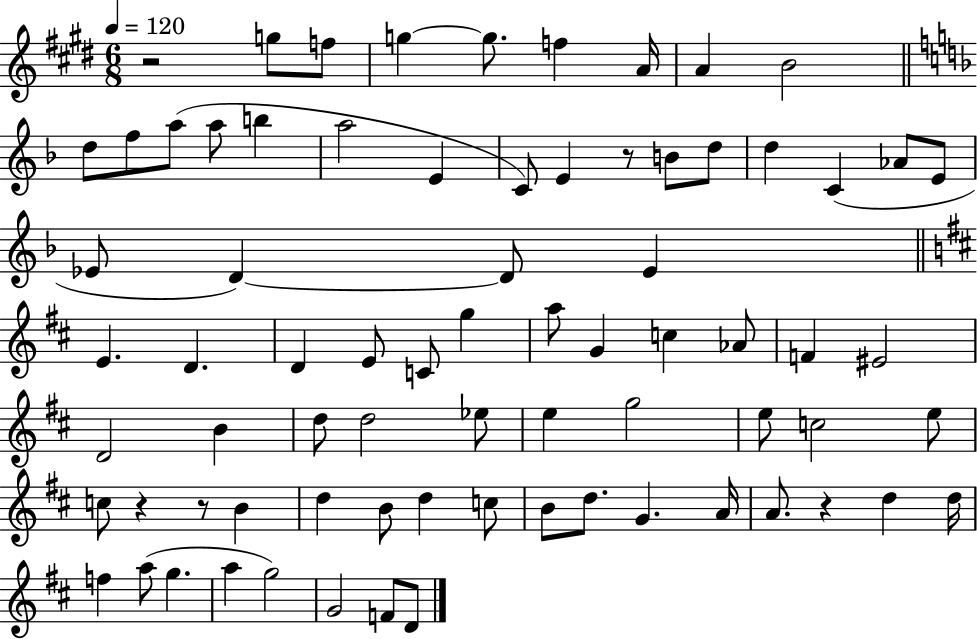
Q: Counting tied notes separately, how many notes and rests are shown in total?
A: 75